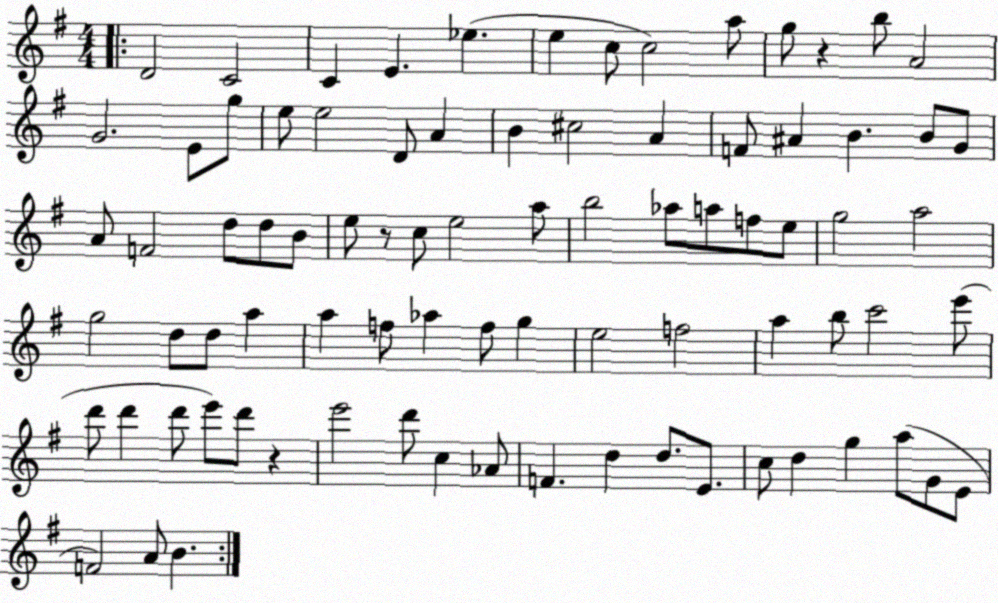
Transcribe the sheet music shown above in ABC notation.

X:1
T:
M:4/4
L:1/8
K:G
|: D4 C4 | C2 E3 (_e3 | e2 c c4) a | g z2 b A4 |
G6 E g | e e4 D A2 | B2 ^c4 A2 | =F ^A2 B3 B G |
A =F4 d d B | e z c e4 a | b4 _a =a =f e | g4 a4 |
g4 d d a2 | a2 =f _a2 =f g2 | e4 =f4 | a2 b c'4 (e' |
d' d'2 d' e') d' z2 | e'4 d' c2 _A | =F3 d2 d3/2 E3/2 | c d2 g2 (a G E |
=F4) A B3 :|